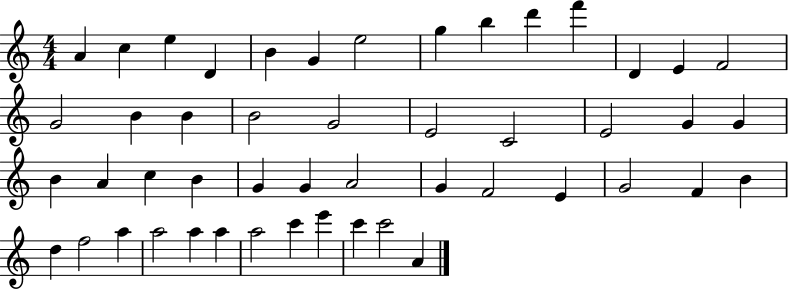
X:1
T:
M:4/4
L:1/8
K:C
A2 c2 e2 D2 | B2 G2 e4 | g2 b2 d'2 f'2 | D2 E2 F4 |
G4 B2 B2 | B4 G4 | E4 C4 | E4 G2 G2 |
B2 A2 c2 B2 | G2 G2 A4 | G2 F4 E2 | G4 F2 B2 |
d2 f4 a2 | a4 a2 a2 | a4 c'2 e'2 | c'2 c'4 A2 |]